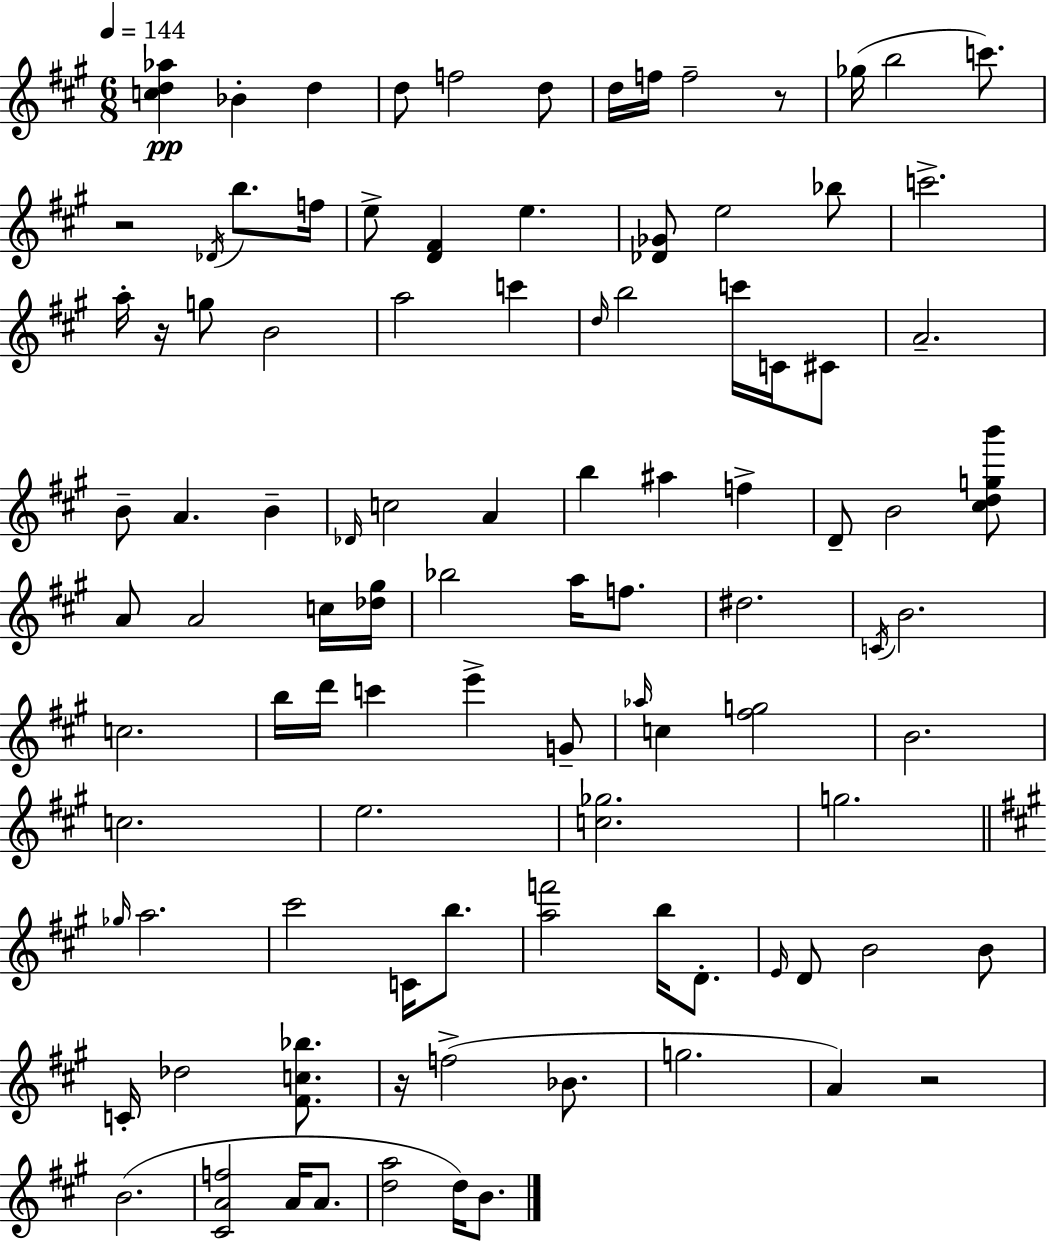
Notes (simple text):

[C5,D5,Ab5]/q Bb4/q D5/q D5/e F5/h D5/e D5/s F5/s F5/h R/e Gb5/s B5/h C6/e. R/h {Db4/s} B5/e. F5/s E5/e [D4,F#4]/q E5/q. [Db4,Gb4]/e E5/h Bb5/e C6/h. A5/s R/s G5/e B4/h A5/h C6/q {D5/s} B5/h C6/s C4/s C#4/e A4/h. B4/e A4/q. B4/q {Db4/s} C5/h A4/q B5/q A#5/q F5/q D4/e B4/h [C#5,D5,G5,B6]/e A4/e A4/h C5/s [Db5,G#5]/s Bb5/h A5/s F5/e. D#5/h. {C4/s} B4/h. C5/h. B5/s D6/s C6/q E6/q G4/e {Ab5/s} C5/q [F#5,G5]/h B4/h. C5/h. E5/h. [C5,Gb5]/h. G5/h. {Gb5/s} A5/h. C#6/h C4/s B5/e. [A5,F6]/h B5/s D4/e. {E4/s} D4/e B4/h B4/e C4/s Db5/h [F#4,C5,Bb5]/e. R/s F5/h Bb4/e. G5/h. A4/q R/h B4/h. [C#4,A4,F5]/h A4/s A4/e. [D5,A5]/h D5/s B4/e.